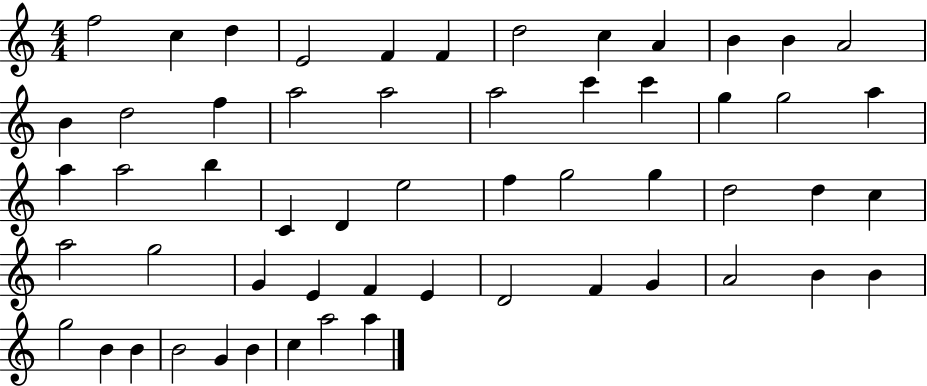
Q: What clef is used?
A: treble